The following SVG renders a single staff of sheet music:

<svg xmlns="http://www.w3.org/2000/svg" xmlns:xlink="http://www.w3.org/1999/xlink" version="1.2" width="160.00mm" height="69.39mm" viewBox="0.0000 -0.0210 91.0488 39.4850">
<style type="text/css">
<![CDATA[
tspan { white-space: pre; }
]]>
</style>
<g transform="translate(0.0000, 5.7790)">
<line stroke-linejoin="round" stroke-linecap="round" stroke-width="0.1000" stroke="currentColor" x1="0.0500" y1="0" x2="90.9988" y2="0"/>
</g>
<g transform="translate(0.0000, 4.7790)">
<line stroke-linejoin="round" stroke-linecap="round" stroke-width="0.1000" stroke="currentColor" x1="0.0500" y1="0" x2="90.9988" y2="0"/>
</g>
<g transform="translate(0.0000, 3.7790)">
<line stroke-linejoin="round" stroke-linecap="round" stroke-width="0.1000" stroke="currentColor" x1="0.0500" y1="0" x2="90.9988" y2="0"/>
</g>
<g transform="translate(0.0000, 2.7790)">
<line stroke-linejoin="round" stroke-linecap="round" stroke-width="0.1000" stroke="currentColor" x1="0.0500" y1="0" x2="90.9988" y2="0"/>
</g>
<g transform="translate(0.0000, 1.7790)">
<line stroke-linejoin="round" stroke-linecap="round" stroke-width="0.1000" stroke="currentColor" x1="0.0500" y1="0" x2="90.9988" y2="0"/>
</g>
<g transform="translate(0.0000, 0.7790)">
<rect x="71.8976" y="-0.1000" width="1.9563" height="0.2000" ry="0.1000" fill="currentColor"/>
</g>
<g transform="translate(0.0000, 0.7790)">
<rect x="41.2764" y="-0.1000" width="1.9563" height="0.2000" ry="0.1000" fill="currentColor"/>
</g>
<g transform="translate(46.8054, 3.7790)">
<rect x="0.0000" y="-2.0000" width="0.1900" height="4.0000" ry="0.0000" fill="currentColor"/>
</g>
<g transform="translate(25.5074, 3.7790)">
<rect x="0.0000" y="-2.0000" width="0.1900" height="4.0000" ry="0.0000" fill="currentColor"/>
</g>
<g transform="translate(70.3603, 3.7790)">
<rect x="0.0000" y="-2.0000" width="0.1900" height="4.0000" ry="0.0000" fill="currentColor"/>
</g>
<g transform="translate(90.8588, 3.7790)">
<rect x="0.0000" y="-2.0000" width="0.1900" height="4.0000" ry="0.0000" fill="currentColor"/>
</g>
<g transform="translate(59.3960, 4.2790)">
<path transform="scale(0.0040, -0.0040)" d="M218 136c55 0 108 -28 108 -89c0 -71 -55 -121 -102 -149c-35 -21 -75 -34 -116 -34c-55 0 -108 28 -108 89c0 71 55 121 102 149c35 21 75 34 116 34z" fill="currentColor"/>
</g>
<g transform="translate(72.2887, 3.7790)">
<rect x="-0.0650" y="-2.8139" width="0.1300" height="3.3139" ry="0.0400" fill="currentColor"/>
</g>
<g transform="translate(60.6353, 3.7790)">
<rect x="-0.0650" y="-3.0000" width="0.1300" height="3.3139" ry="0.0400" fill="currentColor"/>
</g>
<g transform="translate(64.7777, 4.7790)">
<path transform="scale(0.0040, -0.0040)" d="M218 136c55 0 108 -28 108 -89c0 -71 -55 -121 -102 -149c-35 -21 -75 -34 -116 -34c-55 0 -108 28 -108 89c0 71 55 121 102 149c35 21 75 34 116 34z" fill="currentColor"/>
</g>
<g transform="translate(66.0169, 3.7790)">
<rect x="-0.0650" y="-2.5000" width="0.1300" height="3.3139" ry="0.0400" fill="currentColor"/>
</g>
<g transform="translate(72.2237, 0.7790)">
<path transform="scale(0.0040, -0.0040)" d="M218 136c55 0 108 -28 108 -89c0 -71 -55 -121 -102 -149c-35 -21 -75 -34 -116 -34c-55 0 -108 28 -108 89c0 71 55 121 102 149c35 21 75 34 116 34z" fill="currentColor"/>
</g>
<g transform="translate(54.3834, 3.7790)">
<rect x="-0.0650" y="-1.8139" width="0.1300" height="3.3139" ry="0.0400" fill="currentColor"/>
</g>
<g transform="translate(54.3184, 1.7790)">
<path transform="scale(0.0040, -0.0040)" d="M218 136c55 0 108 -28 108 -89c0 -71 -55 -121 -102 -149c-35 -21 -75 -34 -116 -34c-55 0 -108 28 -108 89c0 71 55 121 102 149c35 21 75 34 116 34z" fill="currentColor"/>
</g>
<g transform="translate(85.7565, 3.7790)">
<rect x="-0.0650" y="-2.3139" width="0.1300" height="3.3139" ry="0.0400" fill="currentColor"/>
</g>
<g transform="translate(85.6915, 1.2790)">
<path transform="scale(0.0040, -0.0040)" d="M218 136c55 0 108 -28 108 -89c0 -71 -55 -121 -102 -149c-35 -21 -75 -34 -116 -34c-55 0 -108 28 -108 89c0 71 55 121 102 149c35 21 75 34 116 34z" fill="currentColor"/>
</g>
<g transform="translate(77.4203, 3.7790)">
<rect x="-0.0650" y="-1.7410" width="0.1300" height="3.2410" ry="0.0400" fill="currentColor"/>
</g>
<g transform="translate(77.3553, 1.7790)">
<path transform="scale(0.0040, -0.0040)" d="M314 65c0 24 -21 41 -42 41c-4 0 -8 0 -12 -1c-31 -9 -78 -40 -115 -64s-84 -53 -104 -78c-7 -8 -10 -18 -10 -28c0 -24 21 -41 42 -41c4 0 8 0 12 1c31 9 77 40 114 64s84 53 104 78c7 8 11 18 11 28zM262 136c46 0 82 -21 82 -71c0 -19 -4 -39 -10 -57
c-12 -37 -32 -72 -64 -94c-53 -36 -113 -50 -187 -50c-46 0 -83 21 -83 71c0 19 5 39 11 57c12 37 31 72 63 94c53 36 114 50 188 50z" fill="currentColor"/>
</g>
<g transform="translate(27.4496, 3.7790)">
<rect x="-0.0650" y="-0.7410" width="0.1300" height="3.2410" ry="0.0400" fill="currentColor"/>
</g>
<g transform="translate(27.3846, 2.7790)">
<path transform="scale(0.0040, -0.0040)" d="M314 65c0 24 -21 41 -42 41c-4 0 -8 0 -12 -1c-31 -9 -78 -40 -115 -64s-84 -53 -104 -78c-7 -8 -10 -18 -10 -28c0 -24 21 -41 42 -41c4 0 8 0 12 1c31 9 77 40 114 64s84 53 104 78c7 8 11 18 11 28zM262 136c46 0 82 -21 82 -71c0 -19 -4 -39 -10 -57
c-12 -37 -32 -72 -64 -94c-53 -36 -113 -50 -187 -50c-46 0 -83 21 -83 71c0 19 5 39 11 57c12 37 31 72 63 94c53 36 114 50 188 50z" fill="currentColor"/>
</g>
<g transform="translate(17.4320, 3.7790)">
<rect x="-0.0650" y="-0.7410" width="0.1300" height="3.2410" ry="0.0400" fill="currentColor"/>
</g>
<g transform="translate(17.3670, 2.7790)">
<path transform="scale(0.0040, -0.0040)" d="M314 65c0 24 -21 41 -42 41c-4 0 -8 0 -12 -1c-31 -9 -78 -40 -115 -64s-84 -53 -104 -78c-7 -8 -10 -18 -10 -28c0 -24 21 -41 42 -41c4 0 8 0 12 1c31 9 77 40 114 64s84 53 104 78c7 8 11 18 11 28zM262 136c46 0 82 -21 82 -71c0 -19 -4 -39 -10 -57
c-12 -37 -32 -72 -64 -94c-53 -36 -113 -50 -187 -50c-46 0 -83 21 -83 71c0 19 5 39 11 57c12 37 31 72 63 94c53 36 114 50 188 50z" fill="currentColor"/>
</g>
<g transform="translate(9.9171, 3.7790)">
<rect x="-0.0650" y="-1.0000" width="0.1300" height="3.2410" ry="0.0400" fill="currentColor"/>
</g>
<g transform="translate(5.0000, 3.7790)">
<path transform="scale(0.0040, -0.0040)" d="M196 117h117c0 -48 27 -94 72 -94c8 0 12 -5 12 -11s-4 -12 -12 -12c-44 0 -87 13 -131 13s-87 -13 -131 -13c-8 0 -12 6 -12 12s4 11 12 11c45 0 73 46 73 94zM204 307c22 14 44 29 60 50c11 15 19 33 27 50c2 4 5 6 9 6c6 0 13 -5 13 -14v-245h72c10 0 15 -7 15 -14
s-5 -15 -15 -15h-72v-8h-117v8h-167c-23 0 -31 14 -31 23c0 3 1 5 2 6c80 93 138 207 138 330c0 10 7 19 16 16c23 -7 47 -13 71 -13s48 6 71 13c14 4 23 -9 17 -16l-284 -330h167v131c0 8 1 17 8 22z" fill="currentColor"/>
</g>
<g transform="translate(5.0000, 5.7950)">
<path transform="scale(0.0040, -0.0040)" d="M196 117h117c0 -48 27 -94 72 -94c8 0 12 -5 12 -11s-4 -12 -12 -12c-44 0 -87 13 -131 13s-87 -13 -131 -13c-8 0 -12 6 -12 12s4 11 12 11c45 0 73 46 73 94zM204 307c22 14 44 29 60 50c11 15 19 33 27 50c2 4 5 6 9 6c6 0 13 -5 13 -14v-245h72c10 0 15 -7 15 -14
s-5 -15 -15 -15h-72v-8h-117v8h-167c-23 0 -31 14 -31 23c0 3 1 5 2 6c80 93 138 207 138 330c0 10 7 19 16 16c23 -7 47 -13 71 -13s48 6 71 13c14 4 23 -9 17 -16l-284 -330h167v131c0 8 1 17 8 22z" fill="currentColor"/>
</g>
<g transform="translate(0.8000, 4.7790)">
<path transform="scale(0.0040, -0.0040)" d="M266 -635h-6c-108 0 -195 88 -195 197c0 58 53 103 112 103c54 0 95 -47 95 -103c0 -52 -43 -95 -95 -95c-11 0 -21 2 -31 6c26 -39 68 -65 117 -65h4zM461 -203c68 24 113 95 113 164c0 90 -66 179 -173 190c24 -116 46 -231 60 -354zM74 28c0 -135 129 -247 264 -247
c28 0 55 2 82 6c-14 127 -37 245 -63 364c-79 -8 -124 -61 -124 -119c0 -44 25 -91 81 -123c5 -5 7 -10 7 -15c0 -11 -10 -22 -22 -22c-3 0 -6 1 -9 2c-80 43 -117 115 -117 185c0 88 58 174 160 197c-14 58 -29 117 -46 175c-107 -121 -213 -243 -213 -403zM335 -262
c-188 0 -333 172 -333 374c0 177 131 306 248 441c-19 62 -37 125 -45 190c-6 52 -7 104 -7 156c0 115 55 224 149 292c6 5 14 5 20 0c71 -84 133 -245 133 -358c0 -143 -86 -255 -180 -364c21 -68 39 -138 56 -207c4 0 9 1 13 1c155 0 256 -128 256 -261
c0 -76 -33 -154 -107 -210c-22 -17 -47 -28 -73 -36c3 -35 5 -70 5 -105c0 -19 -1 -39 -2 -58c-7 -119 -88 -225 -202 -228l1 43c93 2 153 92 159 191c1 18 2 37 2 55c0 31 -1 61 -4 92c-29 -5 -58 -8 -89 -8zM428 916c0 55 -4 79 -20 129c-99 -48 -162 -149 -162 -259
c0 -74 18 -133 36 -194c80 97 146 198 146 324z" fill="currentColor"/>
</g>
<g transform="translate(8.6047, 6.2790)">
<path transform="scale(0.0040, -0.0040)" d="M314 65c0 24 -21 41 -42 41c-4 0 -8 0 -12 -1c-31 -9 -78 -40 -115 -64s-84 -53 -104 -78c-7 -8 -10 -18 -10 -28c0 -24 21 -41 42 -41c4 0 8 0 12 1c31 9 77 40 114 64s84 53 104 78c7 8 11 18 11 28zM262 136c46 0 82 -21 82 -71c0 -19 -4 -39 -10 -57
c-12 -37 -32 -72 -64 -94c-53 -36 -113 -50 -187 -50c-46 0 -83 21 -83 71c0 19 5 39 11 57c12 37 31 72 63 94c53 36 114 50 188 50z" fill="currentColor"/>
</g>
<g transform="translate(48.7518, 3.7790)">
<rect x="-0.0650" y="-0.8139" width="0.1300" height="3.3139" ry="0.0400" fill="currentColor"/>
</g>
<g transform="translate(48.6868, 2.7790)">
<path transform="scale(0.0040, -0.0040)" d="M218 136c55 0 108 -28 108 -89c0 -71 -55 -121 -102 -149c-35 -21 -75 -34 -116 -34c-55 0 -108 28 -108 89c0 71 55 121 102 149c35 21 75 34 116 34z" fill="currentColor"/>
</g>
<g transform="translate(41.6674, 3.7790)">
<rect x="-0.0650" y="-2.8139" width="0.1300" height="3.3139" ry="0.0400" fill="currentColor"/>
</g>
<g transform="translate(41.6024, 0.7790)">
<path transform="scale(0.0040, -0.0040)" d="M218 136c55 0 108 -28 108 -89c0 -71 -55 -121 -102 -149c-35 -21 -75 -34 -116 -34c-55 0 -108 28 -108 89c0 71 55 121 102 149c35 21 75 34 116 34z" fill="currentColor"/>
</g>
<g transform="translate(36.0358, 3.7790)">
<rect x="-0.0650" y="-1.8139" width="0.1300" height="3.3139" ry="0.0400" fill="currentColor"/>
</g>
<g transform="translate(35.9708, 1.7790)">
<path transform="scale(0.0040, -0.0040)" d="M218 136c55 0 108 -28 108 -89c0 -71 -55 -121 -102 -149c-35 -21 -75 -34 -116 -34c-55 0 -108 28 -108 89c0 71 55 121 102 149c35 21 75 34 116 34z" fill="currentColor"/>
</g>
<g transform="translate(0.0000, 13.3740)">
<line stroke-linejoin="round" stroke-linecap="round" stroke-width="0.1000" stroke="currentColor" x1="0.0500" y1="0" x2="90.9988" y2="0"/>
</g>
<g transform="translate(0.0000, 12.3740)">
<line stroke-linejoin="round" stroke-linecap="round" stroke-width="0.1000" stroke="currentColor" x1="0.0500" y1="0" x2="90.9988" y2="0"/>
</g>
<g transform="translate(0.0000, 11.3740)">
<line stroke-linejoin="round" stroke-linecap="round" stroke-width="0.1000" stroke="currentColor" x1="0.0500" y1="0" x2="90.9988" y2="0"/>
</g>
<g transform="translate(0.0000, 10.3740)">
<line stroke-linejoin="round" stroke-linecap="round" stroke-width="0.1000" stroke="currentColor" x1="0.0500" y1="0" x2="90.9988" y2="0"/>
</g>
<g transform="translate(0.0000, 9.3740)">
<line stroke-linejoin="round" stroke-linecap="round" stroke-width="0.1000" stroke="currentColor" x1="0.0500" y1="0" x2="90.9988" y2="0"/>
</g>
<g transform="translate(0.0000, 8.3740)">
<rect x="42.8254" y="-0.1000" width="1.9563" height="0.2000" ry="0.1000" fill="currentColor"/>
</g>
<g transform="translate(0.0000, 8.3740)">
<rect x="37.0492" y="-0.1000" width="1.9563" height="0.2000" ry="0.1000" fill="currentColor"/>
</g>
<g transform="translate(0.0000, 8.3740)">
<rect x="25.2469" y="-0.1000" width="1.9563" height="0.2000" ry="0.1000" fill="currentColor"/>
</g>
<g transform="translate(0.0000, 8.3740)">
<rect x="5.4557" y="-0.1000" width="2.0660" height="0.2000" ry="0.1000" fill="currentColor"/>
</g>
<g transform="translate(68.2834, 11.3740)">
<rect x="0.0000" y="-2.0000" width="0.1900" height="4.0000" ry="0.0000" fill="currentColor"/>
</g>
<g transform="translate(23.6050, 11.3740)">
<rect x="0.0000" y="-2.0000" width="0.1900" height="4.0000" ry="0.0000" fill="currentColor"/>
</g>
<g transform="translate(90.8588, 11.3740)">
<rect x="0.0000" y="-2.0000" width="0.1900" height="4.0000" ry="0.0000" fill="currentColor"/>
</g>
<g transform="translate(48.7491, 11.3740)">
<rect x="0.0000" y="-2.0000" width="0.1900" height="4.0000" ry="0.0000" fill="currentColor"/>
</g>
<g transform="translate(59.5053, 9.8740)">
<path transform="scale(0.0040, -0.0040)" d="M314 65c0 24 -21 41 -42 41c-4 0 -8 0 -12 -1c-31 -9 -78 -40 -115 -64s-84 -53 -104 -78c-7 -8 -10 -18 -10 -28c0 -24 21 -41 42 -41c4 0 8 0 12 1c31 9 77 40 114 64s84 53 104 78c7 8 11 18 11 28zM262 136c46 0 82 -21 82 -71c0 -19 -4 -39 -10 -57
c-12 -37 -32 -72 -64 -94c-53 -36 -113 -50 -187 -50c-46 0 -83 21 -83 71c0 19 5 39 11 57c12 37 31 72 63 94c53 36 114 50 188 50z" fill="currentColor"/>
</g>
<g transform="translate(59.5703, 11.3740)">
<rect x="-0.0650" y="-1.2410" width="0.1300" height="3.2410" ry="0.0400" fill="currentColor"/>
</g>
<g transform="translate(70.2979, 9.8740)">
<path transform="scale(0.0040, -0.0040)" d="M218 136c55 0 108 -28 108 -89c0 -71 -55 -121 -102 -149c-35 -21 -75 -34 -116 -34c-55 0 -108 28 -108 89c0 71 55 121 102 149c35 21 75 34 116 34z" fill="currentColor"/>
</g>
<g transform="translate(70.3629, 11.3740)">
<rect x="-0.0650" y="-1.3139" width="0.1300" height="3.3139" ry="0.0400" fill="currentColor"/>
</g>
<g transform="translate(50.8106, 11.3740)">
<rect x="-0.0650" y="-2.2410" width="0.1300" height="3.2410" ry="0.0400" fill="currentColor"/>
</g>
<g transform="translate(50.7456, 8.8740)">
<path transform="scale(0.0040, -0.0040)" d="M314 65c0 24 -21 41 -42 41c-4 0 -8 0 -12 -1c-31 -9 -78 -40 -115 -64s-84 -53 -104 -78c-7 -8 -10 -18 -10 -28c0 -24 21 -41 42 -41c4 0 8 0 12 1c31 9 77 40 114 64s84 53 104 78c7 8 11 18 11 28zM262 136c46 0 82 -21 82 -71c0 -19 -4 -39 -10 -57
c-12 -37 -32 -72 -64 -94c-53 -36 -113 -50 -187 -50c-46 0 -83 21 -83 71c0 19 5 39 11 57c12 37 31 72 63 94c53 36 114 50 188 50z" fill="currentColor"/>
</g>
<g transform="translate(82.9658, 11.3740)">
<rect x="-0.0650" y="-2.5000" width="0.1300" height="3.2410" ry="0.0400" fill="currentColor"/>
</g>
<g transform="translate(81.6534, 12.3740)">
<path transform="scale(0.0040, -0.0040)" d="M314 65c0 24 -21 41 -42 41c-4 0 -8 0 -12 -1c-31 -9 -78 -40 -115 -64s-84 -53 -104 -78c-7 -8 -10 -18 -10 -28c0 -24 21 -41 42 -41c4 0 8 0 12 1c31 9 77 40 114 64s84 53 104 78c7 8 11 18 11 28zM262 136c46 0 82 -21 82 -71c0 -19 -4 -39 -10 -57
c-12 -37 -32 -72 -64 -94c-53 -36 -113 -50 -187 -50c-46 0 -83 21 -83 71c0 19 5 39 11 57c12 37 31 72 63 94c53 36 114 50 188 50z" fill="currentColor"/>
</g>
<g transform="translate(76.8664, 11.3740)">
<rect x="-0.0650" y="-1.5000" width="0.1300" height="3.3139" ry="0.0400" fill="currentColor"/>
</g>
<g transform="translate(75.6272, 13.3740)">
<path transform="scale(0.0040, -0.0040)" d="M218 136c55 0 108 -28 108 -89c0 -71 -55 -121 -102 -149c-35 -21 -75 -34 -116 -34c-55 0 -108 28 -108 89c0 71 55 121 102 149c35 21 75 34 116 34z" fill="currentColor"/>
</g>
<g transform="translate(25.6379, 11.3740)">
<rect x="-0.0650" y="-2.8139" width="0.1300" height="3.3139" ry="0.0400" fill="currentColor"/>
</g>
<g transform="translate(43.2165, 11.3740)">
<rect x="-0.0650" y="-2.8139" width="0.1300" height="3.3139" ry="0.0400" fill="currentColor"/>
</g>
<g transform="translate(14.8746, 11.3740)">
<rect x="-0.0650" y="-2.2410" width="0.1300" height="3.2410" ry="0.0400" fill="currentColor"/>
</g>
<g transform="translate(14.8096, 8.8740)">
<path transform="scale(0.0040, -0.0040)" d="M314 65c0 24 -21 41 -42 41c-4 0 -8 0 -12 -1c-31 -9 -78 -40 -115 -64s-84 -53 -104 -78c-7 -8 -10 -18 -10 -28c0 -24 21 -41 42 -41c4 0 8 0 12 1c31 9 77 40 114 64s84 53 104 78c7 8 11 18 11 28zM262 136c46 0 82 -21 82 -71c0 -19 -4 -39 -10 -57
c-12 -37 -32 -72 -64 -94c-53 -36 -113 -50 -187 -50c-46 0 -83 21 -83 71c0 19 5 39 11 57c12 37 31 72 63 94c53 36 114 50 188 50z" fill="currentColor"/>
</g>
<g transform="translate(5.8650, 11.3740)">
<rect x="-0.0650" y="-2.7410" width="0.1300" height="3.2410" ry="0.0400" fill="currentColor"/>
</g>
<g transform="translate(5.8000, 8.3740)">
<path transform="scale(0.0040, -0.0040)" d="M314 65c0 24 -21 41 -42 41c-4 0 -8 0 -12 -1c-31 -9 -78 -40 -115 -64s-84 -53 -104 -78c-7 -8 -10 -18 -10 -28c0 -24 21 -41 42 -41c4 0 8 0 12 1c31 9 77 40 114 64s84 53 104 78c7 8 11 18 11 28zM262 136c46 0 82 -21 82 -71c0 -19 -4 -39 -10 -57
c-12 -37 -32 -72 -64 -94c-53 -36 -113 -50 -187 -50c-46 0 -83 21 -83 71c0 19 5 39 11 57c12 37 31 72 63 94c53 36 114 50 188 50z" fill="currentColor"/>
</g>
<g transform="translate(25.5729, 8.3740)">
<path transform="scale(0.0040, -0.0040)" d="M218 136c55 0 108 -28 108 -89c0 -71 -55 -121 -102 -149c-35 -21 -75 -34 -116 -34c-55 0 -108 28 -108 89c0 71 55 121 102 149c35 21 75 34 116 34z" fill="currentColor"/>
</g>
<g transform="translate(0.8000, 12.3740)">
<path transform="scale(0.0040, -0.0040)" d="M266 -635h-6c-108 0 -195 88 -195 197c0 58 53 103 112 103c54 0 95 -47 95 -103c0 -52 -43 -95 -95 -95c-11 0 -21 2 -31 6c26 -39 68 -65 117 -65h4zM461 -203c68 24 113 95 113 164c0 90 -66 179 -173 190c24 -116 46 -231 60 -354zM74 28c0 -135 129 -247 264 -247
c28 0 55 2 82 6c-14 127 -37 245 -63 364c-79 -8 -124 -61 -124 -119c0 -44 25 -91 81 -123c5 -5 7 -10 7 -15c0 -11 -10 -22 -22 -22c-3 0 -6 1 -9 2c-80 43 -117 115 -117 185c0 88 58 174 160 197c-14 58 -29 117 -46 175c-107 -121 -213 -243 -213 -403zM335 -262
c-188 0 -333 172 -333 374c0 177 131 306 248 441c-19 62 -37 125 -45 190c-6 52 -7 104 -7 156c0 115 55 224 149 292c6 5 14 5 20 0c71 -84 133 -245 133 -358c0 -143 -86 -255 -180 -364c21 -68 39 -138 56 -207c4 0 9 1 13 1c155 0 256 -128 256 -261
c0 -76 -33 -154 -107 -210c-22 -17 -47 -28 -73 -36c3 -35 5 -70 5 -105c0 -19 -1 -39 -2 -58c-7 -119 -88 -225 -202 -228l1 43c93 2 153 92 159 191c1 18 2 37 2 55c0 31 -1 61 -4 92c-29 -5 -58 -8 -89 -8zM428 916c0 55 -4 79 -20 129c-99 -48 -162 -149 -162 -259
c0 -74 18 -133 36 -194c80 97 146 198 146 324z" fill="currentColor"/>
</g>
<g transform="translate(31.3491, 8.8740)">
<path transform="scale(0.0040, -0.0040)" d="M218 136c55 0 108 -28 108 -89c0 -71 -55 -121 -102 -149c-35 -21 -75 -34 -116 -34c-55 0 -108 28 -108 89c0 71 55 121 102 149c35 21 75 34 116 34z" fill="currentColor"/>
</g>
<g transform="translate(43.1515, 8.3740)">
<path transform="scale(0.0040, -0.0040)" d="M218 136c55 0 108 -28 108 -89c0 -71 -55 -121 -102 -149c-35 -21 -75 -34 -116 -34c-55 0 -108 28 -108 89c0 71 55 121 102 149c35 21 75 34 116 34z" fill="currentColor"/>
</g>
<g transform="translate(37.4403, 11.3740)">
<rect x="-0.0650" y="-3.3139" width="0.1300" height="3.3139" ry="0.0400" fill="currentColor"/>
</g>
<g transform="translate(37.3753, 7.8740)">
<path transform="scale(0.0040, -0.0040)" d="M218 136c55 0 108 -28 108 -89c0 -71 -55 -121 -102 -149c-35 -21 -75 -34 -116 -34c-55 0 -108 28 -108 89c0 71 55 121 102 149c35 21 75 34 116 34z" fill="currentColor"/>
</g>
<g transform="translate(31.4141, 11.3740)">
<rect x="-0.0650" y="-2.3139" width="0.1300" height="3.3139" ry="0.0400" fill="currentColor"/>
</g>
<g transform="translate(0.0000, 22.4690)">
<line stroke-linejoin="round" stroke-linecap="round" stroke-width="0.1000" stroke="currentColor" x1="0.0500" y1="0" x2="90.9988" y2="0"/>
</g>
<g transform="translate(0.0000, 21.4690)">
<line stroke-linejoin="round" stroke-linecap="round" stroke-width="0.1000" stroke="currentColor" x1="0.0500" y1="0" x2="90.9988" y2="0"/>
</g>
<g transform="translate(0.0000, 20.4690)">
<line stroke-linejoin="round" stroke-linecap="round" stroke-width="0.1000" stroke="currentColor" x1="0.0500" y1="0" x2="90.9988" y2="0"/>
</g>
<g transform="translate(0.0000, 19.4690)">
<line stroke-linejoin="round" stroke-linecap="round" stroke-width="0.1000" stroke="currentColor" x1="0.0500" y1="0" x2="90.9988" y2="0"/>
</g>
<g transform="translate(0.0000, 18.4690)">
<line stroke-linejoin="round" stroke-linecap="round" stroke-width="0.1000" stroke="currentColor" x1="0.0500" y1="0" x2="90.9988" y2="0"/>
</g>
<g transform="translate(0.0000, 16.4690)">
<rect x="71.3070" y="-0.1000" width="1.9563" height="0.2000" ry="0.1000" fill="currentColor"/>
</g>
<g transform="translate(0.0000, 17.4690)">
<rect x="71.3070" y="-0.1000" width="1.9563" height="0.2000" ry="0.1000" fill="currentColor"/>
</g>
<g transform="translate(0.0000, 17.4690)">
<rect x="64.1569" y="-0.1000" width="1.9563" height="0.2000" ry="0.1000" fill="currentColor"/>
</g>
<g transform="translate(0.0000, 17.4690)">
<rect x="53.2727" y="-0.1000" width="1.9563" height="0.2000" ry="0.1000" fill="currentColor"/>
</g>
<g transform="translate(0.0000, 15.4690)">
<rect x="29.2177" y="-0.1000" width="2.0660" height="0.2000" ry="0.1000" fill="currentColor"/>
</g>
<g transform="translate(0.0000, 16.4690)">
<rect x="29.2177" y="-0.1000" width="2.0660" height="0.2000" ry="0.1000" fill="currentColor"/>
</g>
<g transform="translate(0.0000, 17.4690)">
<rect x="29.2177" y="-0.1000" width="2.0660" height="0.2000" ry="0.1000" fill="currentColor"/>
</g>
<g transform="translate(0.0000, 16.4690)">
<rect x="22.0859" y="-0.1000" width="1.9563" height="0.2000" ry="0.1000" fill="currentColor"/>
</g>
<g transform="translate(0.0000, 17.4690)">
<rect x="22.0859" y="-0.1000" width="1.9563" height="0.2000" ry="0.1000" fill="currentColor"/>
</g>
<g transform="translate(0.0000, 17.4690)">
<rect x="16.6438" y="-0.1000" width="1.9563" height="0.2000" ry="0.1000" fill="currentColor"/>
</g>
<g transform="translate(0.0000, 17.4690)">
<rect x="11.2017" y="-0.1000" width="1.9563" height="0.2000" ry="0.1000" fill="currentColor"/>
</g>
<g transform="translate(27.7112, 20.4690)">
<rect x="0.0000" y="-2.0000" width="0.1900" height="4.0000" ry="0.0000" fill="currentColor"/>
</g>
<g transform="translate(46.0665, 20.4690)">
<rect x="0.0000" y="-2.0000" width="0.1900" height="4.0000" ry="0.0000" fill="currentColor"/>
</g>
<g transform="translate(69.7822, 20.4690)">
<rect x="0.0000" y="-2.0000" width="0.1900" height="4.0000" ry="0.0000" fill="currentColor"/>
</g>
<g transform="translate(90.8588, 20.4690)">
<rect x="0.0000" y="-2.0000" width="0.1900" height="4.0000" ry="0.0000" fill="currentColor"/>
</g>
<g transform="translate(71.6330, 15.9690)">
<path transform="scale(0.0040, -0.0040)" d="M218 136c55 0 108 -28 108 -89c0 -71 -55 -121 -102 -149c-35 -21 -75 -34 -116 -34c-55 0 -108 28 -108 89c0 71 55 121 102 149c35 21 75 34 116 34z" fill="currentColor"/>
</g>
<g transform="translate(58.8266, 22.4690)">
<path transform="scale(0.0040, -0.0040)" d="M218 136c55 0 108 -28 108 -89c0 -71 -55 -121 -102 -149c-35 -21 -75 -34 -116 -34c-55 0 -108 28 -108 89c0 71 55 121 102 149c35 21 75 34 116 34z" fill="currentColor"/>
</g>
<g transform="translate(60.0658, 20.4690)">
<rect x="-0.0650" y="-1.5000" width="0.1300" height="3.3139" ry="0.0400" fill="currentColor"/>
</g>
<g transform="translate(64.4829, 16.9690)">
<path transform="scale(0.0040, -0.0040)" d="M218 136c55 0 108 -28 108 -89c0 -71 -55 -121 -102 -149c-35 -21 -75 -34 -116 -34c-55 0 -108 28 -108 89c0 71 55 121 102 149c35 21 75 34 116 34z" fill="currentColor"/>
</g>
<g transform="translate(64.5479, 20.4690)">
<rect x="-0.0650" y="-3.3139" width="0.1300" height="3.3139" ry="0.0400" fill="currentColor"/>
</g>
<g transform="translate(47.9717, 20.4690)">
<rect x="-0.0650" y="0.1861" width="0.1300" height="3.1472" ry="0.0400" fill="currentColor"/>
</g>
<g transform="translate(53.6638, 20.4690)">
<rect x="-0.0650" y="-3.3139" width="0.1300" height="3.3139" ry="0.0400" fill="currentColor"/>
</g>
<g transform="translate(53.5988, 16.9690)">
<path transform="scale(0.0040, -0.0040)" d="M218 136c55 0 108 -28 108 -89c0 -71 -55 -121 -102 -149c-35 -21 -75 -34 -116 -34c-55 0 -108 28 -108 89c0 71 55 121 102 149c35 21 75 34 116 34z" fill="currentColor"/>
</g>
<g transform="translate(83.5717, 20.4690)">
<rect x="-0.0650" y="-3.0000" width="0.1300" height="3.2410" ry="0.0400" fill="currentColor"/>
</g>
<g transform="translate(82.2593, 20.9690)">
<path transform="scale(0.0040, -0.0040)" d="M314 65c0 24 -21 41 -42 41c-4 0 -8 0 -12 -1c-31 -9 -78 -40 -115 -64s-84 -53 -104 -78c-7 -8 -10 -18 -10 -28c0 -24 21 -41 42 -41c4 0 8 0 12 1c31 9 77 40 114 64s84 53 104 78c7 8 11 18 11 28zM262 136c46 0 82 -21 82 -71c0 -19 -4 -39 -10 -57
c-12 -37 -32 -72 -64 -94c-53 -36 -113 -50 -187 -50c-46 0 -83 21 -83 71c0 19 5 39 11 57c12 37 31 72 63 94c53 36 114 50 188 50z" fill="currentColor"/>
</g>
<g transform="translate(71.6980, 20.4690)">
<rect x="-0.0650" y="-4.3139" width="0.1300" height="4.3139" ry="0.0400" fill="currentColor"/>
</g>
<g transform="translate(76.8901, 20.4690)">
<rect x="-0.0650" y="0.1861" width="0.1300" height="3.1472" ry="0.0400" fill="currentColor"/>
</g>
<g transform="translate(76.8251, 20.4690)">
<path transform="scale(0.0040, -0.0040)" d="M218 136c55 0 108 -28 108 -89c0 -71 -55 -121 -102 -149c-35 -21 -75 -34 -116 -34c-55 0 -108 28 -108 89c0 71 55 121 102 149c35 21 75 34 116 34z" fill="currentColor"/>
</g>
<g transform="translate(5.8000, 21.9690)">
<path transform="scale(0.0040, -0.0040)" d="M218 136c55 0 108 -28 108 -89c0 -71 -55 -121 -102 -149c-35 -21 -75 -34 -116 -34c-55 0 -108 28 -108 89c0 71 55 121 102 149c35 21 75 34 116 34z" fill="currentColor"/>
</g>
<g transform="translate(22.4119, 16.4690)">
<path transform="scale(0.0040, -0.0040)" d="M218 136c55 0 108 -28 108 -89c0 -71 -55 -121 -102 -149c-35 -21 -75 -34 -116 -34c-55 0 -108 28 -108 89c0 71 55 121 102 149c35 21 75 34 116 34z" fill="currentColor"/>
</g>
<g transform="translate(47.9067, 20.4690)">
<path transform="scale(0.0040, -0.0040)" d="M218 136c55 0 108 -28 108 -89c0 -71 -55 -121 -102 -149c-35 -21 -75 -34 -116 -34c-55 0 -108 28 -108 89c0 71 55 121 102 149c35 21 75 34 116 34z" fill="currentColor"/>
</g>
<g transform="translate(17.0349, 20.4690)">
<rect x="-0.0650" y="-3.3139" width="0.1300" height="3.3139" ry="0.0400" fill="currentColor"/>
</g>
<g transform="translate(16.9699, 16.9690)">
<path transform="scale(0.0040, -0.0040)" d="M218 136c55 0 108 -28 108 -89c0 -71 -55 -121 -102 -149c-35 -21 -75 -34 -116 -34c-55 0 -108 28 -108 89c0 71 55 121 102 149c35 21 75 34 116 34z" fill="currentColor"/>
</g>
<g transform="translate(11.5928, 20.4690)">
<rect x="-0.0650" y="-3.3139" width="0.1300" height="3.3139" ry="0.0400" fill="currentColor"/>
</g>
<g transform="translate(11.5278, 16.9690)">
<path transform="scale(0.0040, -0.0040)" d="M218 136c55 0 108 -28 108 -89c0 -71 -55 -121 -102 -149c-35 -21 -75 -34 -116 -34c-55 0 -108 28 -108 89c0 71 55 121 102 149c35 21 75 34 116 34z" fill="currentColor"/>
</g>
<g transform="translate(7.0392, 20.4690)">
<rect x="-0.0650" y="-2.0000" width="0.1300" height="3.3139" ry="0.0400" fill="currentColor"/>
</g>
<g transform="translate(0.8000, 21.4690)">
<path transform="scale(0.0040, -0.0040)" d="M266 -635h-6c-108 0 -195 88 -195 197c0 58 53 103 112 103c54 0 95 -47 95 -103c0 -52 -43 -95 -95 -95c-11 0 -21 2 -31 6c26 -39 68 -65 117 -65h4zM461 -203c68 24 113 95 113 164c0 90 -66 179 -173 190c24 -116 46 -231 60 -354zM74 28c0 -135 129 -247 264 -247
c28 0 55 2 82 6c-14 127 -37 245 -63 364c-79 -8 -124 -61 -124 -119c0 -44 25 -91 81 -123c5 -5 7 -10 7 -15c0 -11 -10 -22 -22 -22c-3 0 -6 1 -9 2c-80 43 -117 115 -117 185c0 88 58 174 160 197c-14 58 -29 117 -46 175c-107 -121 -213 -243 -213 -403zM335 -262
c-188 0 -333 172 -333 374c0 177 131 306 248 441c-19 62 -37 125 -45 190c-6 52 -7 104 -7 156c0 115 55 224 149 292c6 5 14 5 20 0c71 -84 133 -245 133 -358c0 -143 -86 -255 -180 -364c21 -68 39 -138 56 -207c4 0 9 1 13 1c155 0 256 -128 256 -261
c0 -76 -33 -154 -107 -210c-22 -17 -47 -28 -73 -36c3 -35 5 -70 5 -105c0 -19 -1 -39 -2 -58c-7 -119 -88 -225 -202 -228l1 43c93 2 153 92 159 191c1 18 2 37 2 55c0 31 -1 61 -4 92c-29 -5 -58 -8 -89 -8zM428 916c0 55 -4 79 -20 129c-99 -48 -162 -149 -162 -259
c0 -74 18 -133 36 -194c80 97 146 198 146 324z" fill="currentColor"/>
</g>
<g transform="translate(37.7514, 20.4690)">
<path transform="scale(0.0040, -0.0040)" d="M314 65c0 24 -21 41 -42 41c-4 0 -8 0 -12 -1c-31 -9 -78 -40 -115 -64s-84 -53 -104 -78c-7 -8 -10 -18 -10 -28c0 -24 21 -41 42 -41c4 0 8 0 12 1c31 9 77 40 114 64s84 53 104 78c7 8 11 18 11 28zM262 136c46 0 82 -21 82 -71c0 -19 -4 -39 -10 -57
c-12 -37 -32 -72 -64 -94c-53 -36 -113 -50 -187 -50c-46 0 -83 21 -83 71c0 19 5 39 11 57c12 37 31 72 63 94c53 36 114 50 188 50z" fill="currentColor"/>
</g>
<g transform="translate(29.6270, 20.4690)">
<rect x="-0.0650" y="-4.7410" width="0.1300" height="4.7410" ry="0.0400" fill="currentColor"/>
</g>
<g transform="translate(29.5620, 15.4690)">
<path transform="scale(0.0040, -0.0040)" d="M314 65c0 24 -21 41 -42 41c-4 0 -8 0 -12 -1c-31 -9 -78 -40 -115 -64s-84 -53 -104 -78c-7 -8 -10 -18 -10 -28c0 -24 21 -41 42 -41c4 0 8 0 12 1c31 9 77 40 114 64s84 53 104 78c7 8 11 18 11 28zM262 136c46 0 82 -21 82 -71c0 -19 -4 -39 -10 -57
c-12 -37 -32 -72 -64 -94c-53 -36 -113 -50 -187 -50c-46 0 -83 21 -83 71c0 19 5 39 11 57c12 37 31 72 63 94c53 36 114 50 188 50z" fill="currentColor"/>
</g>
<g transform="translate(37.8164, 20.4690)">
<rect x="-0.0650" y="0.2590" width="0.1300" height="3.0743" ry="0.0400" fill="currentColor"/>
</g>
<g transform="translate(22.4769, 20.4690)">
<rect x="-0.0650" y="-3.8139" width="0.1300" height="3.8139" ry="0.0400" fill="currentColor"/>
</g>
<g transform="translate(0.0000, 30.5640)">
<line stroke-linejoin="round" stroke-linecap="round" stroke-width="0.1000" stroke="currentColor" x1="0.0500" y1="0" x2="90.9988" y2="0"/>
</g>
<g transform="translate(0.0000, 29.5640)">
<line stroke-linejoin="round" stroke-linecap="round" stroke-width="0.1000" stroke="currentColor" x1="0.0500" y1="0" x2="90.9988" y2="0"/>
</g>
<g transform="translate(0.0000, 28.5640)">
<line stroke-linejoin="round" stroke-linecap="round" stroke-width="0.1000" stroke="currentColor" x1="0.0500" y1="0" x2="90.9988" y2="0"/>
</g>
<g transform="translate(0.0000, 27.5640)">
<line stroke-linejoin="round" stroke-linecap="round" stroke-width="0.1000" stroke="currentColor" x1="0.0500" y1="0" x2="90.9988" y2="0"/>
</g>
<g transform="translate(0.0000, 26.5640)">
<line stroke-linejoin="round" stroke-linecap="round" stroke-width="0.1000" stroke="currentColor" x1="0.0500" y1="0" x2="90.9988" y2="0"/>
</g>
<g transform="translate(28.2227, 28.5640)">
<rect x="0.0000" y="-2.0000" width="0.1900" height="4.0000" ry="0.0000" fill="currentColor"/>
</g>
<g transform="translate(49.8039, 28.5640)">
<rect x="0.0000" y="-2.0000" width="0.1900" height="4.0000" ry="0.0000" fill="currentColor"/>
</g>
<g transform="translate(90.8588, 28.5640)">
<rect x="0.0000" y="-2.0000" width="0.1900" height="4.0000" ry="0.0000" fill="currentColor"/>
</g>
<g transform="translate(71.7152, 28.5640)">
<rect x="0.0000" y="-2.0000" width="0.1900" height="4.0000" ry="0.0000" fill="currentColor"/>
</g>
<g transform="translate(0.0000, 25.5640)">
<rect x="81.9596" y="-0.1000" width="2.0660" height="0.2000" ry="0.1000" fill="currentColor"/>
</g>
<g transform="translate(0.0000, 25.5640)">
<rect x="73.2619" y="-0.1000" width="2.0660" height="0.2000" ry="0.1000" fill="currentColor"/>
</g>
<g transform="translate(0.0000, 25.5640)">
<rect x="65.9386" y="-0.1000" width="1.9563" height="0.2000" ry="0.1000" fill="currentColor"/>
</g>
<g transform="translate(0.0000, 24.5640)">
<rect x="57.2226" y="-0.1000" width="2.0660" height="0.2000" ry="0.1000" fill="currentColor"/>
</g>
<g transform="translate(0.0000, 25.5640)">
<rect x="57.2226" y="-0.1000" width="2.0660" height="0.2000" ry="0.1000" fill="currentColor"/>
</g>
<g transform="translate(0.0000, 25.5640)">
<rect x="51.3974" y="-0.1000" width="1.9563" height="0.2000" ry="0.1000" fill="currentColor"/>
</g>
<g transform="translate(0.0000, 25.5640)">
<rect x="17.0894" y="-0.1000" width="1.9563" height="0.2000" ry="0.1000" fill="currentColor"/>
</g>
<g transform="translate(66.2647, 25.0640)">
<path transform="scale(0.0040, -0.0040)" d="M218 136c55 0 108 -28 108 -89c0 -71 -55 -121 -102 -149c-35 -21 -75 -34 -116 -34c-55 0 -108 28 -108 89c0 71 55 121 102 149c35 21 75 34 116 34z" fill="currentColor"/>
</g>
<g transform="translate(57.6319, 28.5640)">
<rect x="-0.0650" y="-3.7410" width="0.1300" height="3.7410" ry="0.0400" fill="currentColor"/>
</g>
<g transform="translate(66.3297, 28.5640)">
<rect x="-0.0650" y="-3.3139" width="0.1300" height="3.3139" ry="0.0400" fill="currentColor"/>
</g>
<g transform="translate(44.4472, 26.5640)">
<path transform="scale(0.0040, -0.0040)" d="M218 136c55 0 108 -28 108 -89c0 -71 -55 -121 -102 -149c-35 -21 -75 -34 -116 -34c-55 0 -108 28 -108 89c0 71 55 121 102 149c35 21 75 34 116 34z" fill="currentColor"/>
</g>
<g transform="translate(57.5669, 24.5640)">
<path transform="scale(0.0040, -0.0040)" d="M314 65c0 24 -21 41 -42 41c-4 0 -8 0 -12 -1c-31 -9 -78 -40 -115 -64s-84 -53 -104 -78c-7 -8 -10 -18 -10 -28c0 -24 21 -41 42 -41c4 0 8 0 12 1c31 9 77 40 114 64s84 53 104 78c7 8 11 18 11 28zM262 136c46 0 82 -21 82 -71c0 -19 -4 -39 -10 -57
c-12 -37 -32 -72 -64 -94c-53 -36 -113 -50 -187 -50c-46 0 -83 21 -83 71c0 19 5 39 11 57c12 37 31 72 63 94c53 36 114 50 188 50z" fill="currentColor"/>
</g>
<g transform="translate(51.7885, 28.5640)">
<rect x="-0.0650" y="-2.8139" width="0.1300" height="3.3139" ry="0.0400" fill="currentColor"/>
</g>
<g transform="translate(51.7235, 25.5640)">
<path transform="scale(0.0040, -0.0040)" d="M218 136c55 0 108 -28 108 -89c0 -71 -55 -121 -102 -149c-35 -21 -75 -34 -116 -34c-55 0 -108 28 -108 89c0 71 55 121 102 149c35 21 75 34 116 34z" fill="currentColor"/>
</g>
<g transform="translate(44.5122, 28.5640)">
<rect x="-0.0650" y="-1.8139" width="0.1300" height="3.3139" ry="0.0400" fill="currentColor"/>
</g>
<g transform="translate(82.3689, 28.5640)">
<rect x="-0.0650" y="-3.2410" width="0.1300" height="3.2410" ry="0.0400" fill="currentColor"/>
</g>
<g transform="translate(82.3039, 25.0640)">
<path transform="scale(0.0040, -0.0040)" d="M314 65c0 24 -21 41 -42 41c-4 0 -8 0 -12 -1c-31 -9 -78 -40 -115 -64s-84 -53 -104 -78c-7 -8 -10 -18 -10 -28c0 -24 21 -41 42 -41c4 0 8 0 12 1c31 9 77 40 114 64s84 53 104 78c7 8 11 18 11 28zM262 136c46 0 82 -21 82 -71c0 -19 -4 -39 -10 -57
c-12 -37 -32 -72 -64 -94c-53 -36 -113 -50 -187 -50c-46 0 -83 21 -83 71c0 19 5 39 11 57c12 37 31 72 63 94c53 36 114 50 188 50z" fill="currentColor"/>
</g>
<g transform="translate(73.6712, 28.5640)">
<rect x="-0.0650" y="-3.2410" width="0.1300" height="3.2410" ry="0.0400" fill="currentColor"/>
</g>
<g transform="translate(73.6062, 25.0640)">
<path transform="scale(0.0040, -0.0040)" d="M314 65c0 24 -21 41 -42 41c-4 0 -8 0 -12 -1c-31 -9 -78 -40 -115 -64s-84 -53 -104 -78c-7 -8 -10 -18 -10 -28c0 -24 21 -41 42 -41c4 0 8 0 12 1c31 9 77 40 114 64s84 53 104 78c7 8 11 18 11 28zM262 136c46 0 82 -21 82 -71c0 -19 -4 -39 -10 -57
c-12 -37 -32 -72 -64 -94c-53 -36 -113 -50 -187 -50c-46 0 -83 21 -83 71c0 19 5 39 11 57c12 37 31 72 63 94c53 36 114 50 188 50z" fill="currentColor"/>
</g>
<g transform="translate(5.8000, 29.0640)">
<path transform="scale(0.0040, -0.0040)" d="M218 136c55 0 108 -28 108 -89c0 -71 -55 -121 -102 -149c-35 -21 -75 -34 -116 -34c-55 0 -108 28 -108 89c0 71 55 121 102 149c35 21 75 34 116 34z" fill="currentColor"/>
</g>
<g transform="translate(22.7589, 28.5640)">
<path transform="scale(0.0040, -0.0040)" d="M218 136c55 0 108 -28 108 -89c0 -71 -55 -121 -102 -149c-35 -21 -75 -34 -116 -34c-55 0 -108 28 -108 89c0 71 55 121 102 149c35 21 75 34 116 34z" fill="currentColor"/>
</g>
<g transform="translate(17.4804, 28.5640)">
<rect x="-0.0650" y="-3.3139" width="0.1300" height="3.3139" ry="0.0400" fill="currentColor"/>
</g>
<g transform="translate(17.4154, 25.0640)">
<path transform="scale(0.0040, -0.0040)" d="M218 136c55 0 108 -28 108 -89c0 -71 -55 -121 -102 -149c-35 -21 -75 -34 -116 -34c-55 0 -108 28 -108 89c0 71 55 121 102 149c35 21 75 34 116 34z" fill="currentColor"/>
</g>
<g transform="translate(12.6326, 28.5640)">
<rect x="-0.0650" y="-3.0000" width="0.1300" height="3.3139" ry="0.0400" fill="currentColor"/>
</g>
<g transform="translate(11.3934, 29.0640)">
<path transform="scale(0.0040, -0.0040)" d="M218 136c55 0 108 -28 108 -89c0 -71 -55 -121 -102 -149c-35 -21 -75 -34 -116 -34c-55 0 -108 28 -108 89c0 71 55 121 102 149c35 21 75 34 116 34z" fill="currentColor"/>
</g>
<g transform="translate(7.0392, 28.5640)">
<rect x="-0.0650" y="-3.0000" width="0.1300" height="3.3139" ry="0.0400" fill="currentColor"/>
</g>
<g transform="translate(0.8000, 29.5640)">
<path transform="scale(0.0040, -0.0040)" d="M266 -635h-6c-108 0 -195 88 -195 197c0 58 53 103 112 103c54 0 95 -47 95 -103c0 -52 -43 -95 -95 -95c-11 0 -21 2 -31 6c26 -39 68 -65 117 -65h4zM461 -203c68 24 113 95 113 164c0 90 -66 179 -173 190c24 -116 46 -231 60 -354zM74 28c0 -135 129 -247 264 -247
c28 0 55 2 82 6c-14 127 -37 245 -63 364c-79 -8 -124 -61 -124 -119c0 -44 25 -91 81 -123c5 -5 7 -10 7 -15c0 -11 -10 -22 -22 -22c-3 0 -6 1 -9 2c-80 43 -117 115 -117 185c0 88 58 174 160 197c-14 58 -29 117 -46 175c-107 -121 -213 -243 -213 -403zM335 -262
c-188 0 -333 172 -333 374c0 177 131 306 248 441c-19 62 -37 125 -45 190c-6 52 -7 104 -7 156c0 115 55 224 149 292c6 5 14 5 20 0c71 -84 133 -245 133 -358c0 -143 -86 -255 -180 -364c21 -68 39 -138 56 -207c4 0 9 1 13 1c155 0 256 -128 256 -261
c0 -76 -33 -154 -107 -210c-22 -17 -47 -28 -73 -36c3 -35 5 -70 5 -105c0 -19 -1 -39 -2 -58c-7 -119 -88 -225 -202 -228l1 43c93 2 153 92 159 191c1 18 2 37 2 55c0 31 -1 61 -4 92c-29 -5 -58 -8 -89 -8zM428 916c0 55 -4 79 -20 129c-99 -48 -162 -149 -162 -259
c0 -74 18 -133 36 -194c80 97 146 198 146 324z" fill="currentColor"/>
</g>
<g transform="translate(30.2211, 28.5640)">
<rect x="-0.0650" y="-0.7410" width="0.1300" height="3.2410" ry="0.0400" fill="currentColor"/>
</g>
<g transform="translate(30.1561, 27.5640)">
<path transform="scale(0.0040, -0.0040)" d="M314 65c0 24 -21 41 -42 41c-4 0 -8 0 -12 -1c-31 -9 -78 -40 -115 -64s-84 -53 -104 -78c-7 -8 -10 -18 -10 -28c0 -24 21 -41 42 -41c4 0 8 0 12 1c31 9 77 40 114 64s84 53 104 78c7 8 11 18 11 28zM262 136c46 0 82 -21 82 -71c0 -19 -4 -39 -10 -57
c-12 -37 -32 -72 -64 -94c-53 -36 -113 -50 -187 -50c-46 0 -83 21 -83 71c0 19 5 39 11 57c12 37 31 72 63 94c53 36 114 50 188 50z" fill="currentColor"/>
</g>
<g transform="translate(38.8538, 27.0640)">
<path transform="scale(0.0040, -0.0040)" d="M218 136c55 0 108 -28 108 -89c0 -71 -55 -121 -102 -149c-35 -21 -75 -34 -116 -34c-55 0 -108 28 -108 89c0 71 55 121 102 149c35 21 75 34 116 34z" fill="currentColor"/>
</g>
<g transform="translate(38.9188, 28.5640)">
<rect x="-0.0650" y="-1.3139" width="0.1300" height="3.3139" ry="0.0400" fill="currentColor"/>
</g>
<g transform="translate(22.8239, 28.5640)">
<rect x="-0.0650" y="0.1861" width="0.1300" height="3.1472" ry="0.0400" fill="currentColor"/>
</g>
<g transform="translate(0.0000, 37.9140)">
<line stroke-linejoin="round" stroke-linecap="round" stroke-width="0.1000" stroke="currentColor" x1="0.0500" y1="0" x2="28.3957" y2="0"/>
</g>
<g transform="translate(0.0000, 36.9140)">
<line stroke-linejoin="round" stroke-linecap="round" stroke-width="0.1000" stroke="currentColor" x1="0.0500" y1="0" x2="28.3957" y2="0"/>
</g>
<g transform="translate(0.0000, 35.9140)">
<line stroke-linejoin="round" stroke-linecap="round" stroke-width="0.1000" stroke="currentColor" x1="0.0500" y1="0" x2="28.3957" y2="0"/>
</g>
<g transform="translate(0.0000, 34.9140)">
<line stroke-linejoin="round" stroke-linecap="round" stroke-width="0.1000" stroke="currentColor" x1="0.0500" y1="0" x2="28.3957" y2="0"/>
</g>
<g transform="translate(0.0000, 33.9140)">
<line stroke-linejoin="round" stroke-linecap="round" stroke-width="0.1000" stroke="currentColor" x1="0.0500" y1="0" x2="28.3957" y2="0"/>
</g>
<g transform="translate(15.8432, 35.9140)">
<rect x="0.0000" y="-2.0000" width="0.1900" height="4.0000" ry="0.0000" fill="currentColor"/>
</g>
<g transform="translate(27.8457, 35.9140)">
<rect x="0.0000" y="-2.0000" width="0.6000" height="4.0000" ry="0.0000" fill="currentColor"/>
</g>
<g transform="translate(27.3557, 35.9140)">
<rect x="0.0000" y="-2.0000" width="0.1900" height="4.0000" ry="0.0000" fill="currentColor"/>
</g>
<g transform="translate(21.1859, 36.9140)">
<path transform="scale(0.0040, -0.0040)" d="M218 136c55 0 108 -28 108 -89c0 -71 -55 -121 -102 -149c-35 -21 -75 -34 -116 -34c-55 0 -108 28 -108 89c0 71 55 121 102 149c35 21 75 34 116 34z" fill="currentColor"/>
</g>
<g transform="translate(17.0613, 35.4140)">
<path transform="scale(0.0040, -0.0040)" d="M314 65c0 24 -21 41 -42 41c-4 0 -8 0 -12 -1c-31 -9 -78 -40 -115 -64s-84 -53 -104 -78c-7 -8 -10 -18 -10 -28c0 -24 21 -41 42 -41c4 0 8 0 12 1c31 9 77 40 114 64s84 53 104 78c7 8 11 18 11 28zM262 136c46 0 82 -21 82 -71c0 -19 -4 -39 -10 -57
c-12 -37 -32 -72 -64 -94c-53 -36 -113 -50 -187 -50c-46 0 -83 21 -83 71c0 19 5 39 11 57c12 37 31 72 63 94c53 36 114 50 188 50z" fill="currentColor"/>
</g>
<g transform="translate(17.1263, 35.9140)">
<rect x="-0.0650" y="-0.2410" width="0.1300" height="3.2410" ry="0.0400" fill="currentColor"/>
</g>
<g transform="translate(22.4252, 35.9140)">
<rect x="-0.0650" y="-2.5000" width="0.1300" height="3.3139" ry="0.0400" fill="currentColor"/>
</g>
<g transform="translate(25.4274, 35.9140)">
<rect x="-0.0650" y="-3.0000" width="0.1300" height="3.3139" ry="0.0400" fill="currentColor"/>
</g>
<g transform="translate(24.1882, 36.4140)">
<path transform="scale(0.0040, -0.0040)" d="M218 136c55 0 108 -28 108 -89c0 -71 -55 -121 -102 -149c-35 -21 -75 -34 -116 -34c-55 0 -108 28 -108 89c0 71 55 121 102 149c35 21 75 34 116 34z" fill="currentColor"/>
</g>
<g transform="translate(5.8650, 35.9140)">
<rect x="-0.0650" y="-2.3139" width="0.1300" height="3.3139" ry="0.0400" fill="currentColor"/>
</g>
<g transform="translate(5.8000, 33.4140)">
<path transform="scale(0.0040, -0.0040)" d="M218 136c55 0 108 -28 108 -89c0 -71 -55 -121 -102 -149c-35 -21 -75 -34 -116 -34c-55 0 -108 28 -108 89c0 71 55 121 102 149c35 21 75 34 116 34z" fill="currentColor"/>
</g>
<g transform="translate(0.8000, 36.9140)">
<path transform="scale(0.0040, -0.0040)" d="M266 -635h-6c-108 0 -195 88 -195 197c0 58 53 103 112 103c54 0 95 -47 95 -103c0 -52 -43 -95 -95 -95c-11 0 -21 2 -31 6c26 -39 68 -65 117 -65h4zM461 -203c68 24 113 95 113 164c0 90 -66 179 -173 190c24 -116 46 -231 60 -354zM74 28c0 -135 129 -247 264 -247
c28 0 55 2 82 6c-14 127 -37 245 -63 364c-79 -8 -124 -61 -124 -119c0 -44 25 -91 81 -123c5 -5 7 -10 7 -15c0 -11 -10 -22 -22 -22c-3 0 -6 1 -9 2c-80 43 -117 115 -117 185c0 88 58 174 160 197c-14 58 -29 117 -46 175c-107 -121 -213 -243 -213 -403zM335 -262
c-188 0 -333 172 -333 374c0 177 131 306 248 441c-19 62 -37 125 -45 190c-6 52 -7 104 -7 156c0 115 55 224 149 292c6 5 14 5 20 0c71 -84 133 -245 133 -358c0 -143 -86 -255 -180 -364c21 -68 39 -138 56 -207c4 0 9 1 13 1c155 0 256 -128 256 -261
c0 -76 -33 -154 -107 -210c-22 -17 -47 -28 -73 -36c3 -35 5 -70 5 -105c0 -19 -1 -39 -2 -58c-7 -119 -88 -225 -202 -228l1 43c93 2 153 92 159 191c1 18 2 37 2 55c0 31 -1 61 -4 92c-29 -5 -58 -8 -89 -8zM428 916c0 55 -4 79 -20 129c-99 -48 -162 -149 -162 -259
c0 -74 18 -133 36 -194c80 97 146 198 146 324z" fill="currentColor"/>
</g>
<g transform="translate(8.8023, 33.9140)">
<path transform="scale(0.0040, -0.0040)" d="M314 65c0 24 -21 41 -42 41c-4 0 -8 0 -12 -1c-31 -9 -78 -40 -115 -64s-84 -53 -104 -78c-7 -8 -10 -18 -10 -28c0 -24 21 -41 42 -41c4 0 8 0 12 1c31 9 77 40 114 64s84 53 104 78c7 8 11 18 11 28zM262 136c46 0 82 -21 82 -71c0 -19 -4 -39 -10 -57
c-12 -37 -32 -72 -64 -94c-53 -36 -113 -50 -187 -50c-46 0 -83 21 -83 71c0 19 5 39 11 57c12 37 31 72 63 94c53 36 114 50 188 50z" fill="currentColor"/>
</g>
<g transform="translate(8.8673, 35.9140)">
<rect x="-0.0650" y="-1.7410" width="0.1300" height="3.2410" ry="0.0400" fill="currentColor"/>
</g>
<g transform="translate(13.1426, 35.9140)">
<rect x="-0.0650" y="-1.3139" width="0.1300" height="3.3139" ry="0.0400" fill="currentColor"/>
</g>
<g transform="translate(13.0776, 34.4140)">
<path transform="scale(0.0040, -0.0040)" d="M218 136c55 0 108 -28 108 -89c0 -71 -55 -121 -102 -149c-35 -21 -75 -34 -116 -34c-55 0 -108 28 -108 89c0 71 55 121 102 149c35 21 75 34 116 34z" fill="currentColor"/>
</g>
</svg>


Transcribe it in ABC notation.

X:1
T:
M:4/4
L:1/8
K:C
D4 d4 | d4 f2 a2 | d2 f2 A2 G2 | a2 f4 g2 |
a4 g4 | a2 g2 b2 a2 | g4 e4 | e2 E2 G4 |
F2 b2 b2 c'2 | e'4 B4 | B2 b2 E2 b2 | d'2 B2 A4 |
A2 A2 b2 B2 | d4 e2 f2 | a2 c'4 b2 | b4 b4 |
g2 f4 e2 | c4 G2 A2 |]